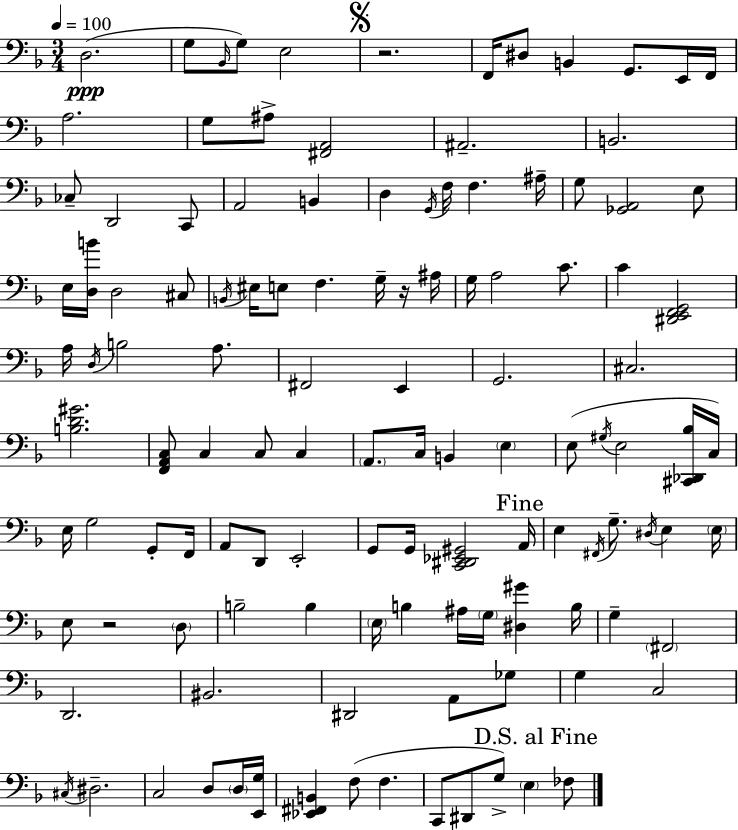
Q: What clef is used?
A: bass